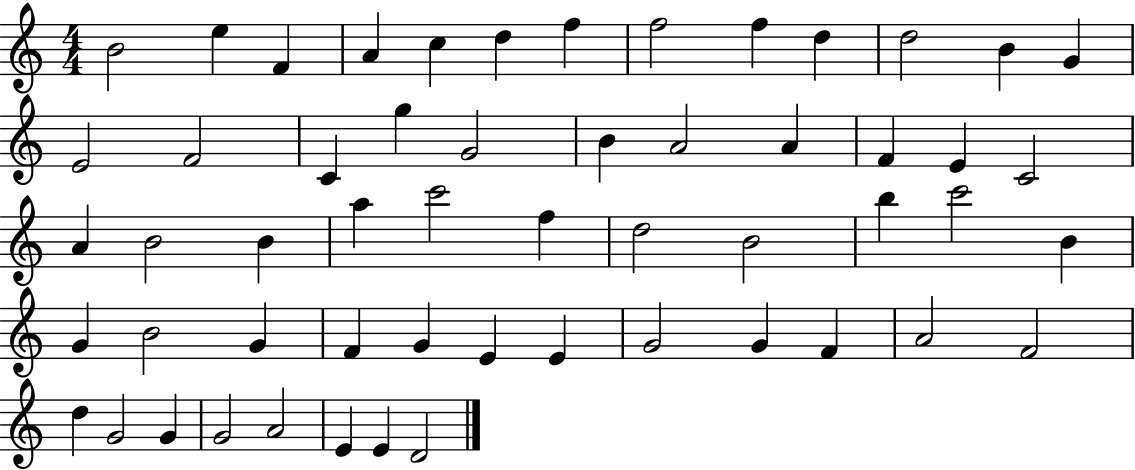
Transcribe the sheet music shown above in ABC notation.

X:1
T:
M:4/4
L:1/8
K:C
B4 e2 F2 | A2 c2 d2 f2 | f4 f2 d2 | d4 B2 G2 |
E4 F4 | C2 g2 G4 | B2 A4 A2 | F2 E2 C4 |
A2 B4 B2 | a2 c'4 f2 | d4 B4 | b2 c'4 B2 |
G2 B4 G2 | F2 G2 E2 E2 | G4 G2 F2 | A4 F4 |
d2 G4 G2 | G4 A4 | E2 E2 D4 |]